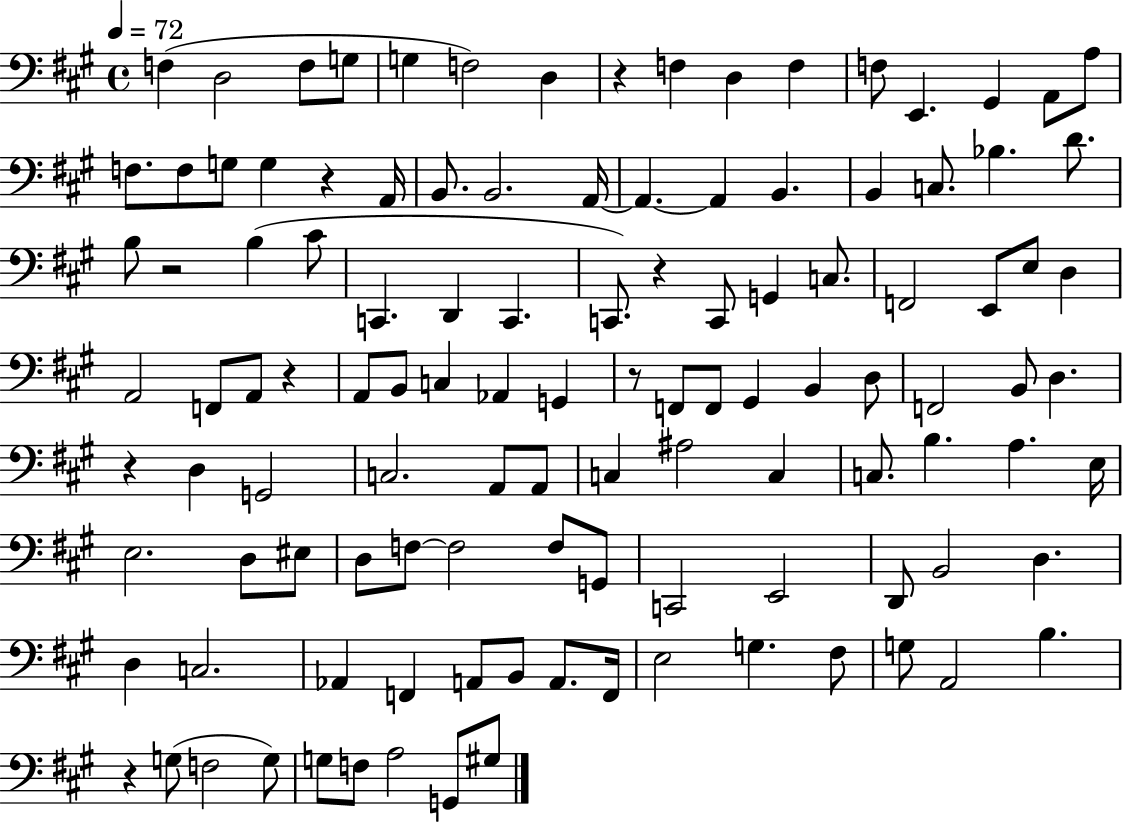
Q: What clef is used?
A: bass